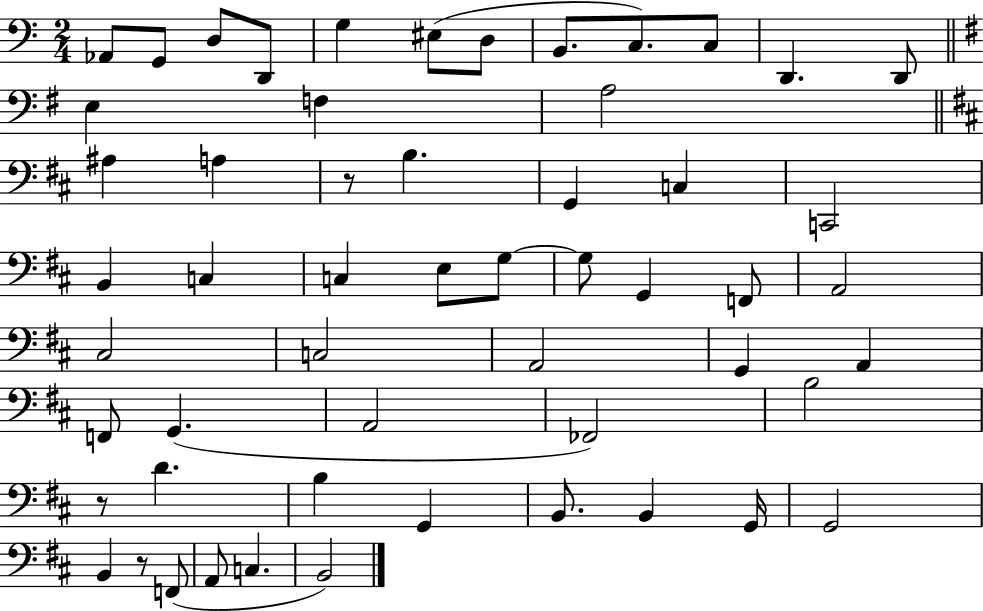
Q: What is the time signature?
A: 2/4